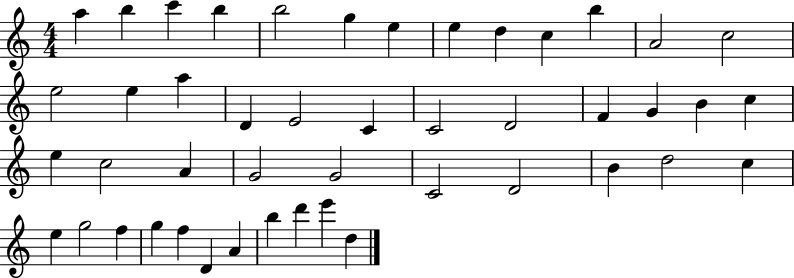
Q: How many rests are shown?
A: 0